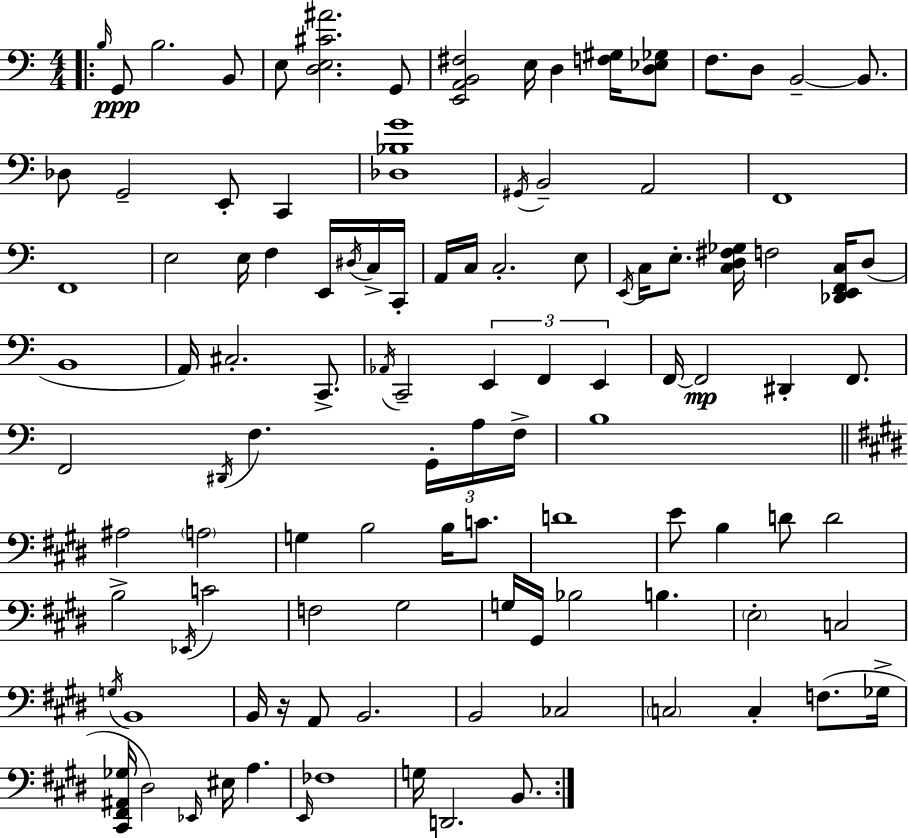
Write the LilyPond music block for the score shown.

{
  \clef bass
  \numericTimeSignature
  \time 4/4
  \key a \minor
  \repeat volta 2 { \bar ".|:" \grace { b16 }\ppp g,8 b2. b,8 | e8 <d e cis' ais'>2. g,8 | <e, a, b, fis>2 e16 d4 <f gis>16 <d ees ges>8 | f8. d8 b,2--~ b,8. | \break des8 g,2-- e,8-. c,4 | <des bes g'>1 | \acciaccatura { gis,16 } b,2-- a,2 | f,1 | \break f,1 | e2 e16 f4 e,16 \acciaccatura { dis16 } c16-> c,16-. | a,16 c16 c2.-. e8 | \acciaccatura { e,16 } c16 e8.-. <c d fis ges>16 f2 <des, e, f, c>16 d8( | \break b,1 | a,16) cis2.-. c,8.-> | \acciaccatura { aes,16 } c,2-- \tuplet 3/2 { e,4 f,4 e,4 } | f,16~ f,2\mp dis,4-. f,8. | \break f,2 \acciaccatura { dis,16 } f4. \tuplet 3/2 { g,16-. a16 f16-> } | b1 | \bar "||" \break \key e \major ais2 \parenthesize a2 | g4 b2 b16 c'8. | d'1 | e'8 b4 d'8 d'2 | \break b2-> \acciaccatura { ees,16 } c'2 | f2 gis2 | g16 gis,16 bes2 b4. | \parenthesize e2-. c2 | \break \acciaccatura { g16 } b,1 | b,16 r16 a,8 b,2. | b,2 ces2 | \parenthesize c2 c4-. f8.( ges16-> | \break <cis, fis, ais, ges>16 dis2) \grace { ees,16 } eis16 a4. | \grace { e,16 } fes1 | g16 d,2. b,8. | }
}